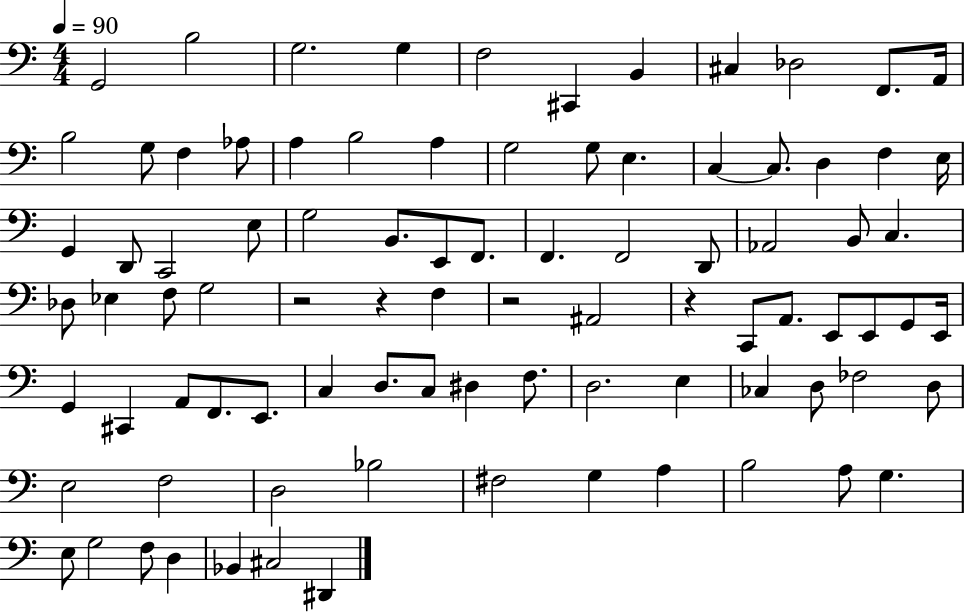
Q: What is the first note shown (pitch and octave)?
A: G2